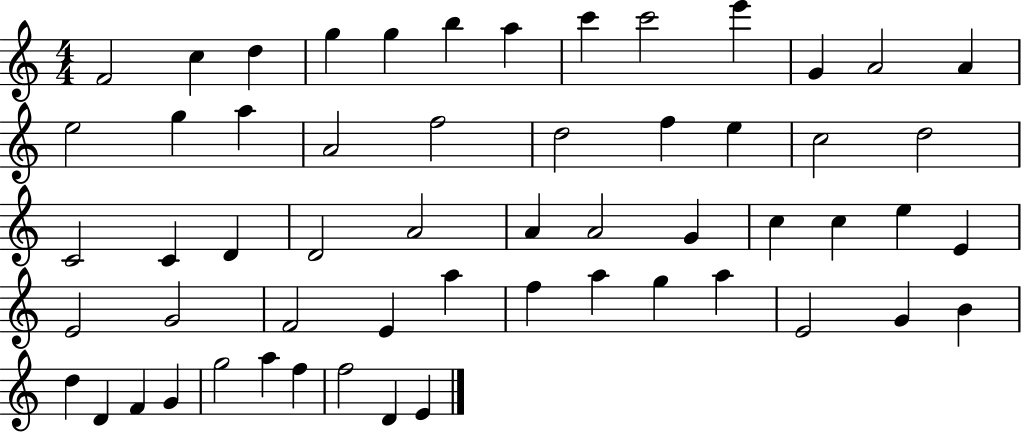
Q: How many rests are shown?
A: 0